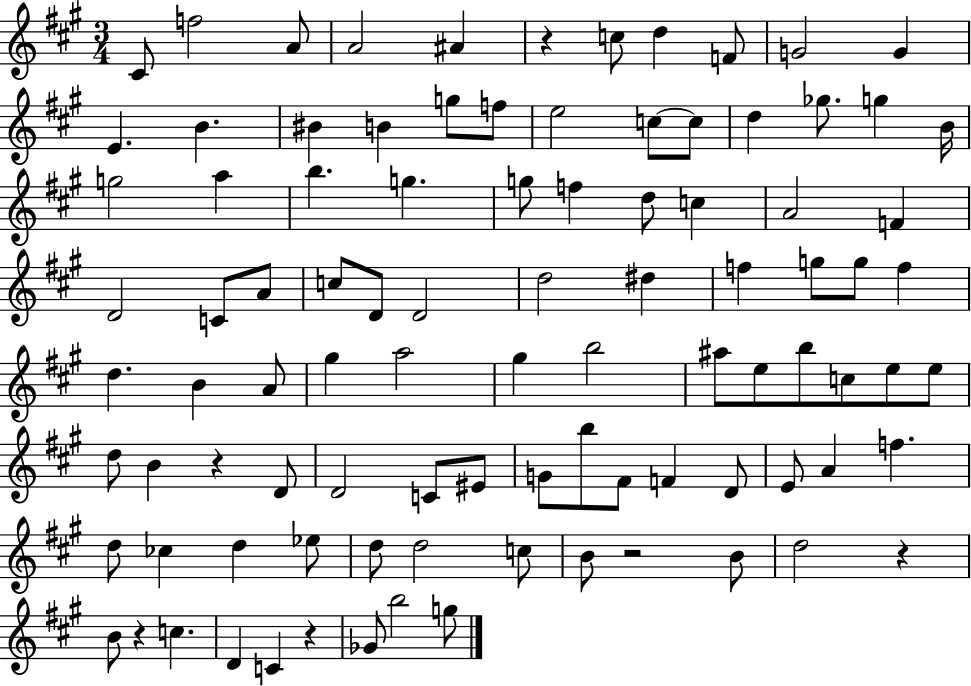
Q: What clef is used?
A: treble